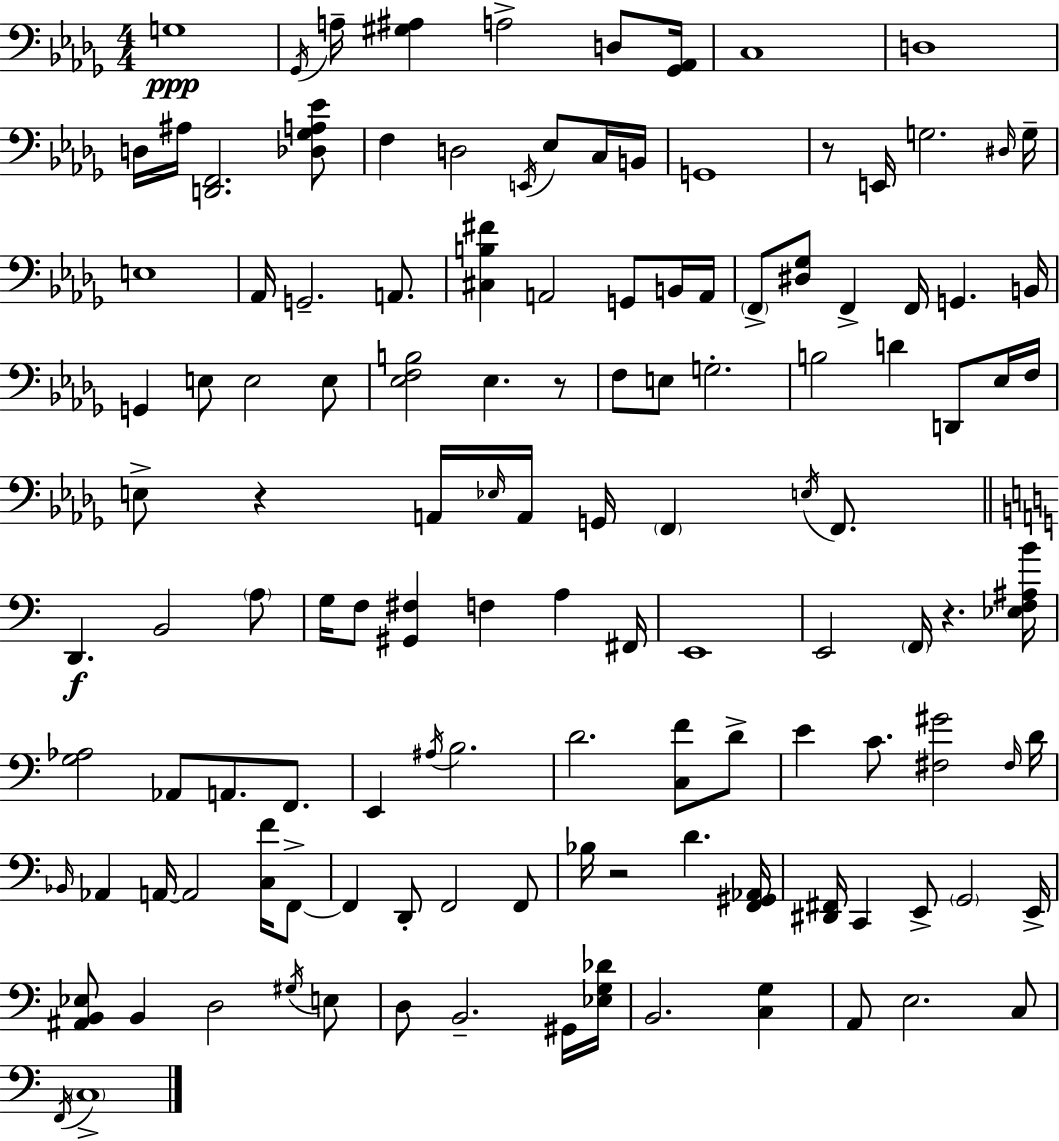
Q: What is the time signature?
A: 4/4